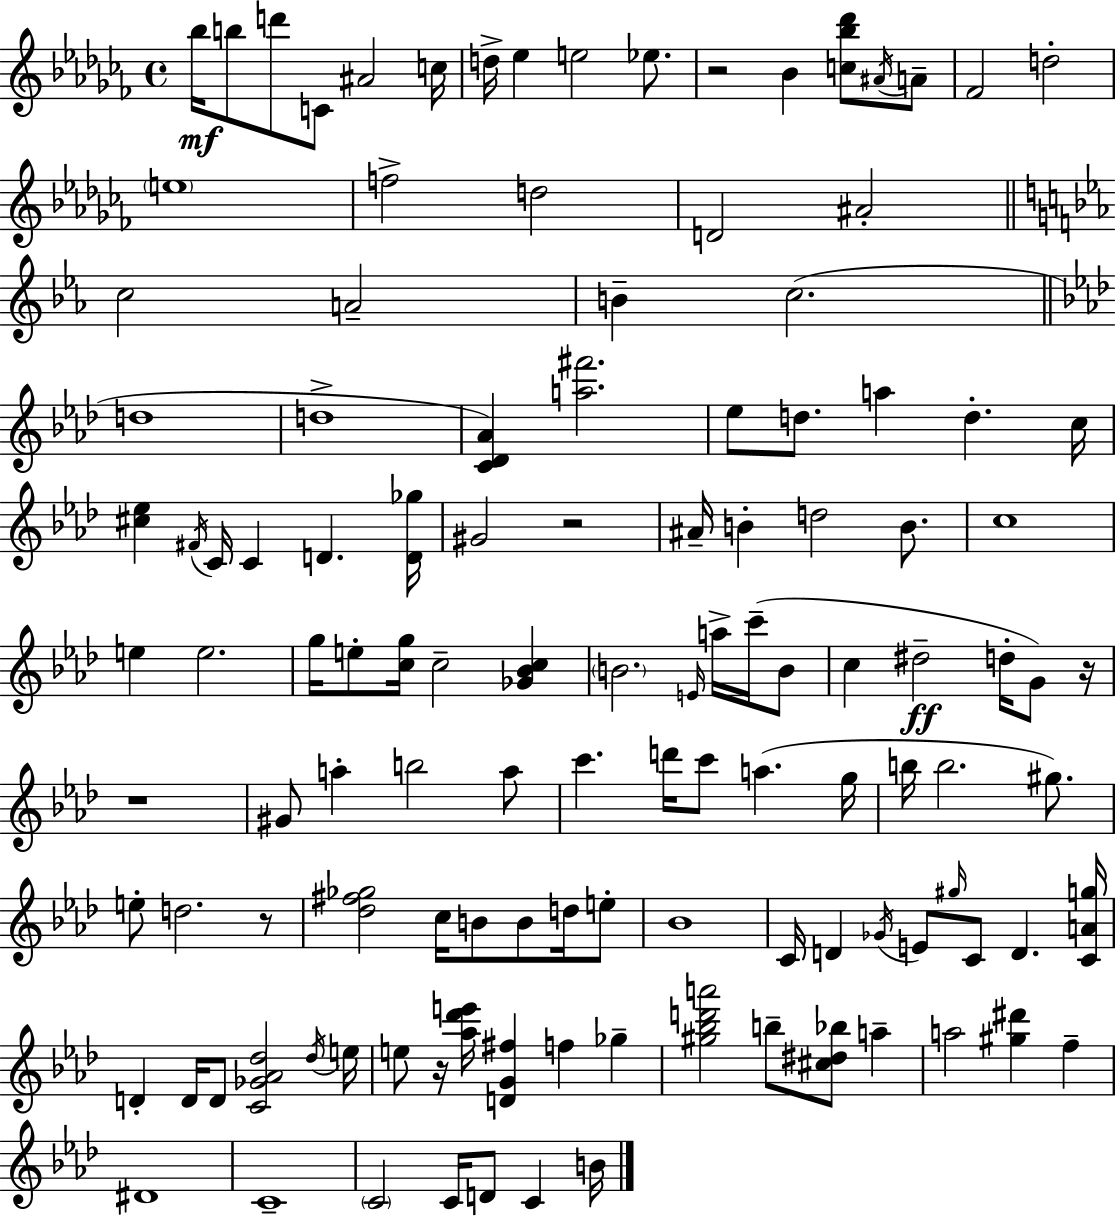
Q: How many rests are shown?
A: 6